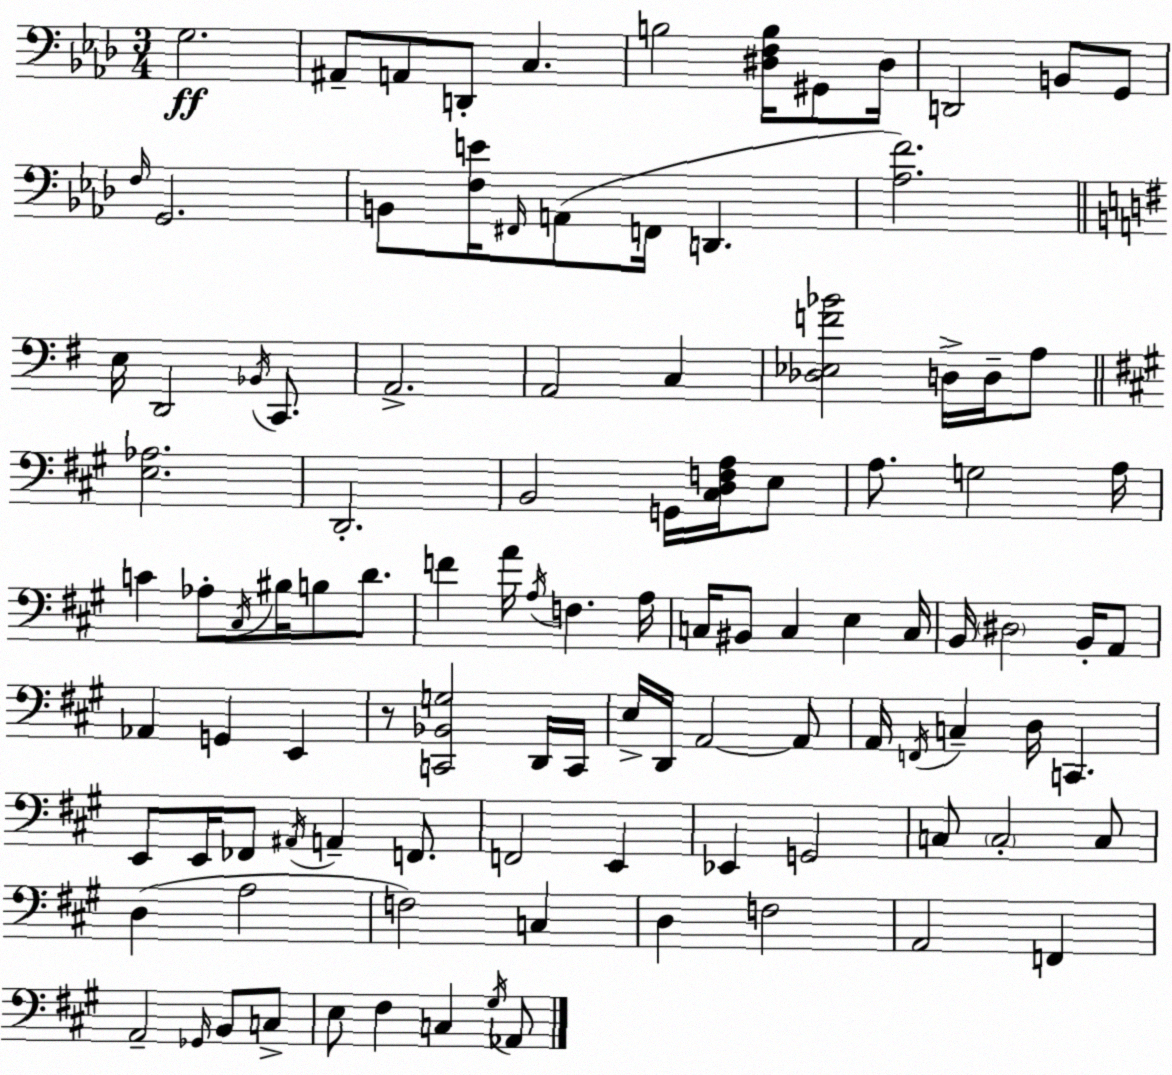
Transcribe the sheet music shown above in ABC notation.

X:1
T:
M:3/4
L:1/8
K:Fm clef=bass
!ff!G,6 | !tenuto!^A,, =A,, .=D,, C,3 | =B,4 [^D,F,=B,]/2 ^G,, ^D,/2 | =D,,4 =B,, G,, |
{F,/2} G,,6 | =B,, [F,=E]/2 {^F,,/2} (=A,, =F,,/2 =D,,3 | [A,F]6) ||
K:G clef=bass
E,/2 D,,4 {/_B,,/2} C,,3/2 | !accent!A,,6 | A,,4 C,2 | [_D,_E,=F_B]4 !accent!=D,/2 !tenuto!=D,/2 A, ||
K:A clef=bass
[E,_A,]6 | .D,,6 | B,,4 =G,,/2 [C,D,=F,A,]/2 E, | A,3/2 =G,4 A,/2 |
=C2 ._A, {/^C,/2} ^B,/2 =B, D3/2 | =F2 A/2 {/A,/2} =F,3 A,/2 | =C,/2 ^B,, =C,2 E,2 =C,/2 | B,,/2 ^D,4 .B,,/2 A,, |
_A,,2 =G,,2 E,,2 | z [=C,,_B,,=G,]4 D,,/2 =C,,/2 | !accent!E,/2 D,,/2 A,,4- A,, | A,,/2 {/=F,,/2} !tenuto!=C,2 D,/2 =C,,3 |
E,, E,,/2 _F,, {/^A,,/2} !tenuto!=A,,2 =F,,3/2 | =F,,4 E,,2 | _E,,2 =G,,4 | =C, .=C,4 =C, |
(D,2 A,4 | =F,4) =C,2 | D,2 =F,4 | A,,4 =F,,2 |
!tenuto!A,,4 {_G,,/2} B,, !accent!=C, | E, F,2 =C,2 {/G,/2} _A,, |]